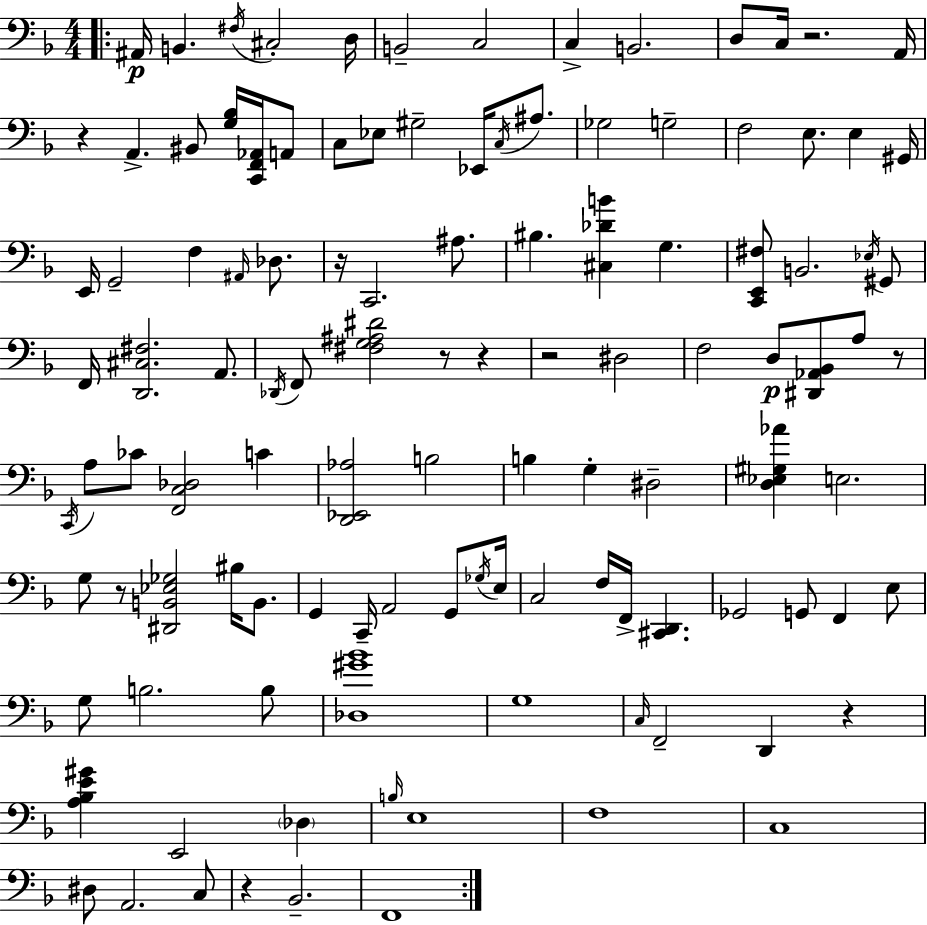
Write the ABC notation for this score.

X:1
T:
M:4/4
L:1/8
K:F clef=bass
|: !p!^A,,/2 =B,,3 {/^F,/2} .^C,4 D,/2 | !tenuto!=B,,4 C,4 | !accent!C,2 =B,,6 | D, C,/2 z6 A,,/2 |
z2 !accent!A,,3 ^B,, [G,_B,]/2 [C,,F,,_A,,]/2 =A,, | C, _E, !tenuto!^G,4 _E,,/2 {/C,/2} ^A,3/2 | _G,4 !tenuto!=G,4 | F,4 E,3/2 E,2 ^G,,/2 |
E,,/2 !tenuto!G,,4 F,2 {^A,,/2} _D,3/2 | z/2 C,,6 ^A,3/2 | ^B,3 [^C,_D=B]2 G,3 | [C,,E,,^F,] =B,,6 {/_E,/2} ^G,, |
F,,/2 [D,,^C,^F,]6 A,,3/2 | {/_D,,/2} F,, [^F,G,^A,^D]4 z z2 | z4 ^D,4 | F,4 !p!D, [^D,,_A,,B,,] =A, z |
{/C,,/2} A, _C [F,,=C,_D,]4 =C2 | [D,,_E,,_A,]4 =B,4 | =B,2 .G,2 !tenuto!^D,4 | [D,_E,^G,_A]2 =E,6 |
G, z [^D,,=B,,_E,_G,]4 ^B,/2 =B,,3/2 | G,,2 !tenuto!C,,/2 A,,4 G,, {/_G,/2} E,/2 | C,4 F,/2 !accent!F,,/2 [^C,,D,,]3 | _G,,4 =G,, F,,2 E, |
G, =B,6 =B, | [_D,^GB]8 | G,8 | {C,/2} !tenuto!F,,4 D,,2 z2 |
[A,B,E^G]2 E,,4 _D,2 | {=B,/2} E,8 | F,8 | C,8 |
^D, A,,6 C, | z2 !tenuto!B,,6 | F,,8 :|